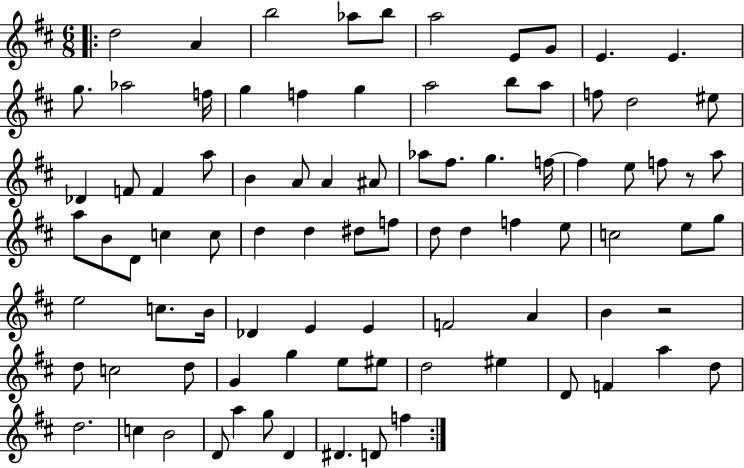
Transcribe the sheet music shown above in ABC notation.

X:1
T:
M:6/8
L:1/8
K:D
|: d4 A2 | b4 _a b | a4 E G | E3 E3 |
g3/2 _a4 =f/2 | g2 =f2 g2 | a4 b a | =f d4 ^e |
_D2 =F =F2 a | B2 A A2 ^A | _a f3/2 g3 =f/2- | =f2 e =f z a |
a B D =c2 =c | d2 d2 ^d =f | d d2 =f2 e | =c4 e g |
e4 =c3/2 B/2 | _D2 E2 E2 | =F4 A2 | B2 z4 |
d =c4 d | G2 g2 e ^e | d4 ^e2 | D =F2 a2 d |
d6 | =c2 B4 | D a2 g D2 | ^D3 =D =f2 :|